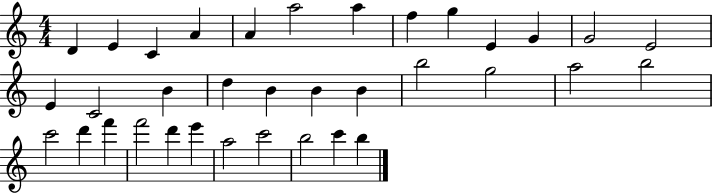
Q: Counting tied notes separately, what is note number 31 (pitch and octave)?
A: A5